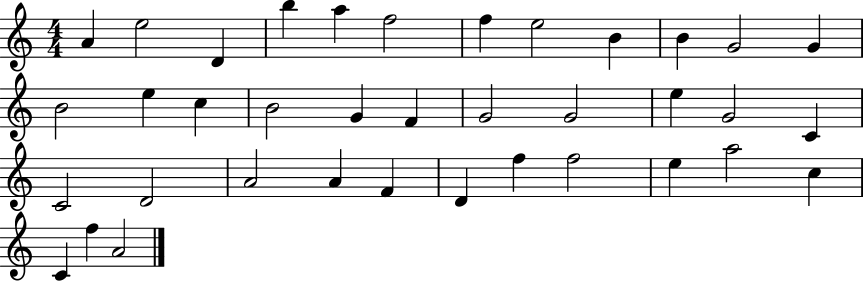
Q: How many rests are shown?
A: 0